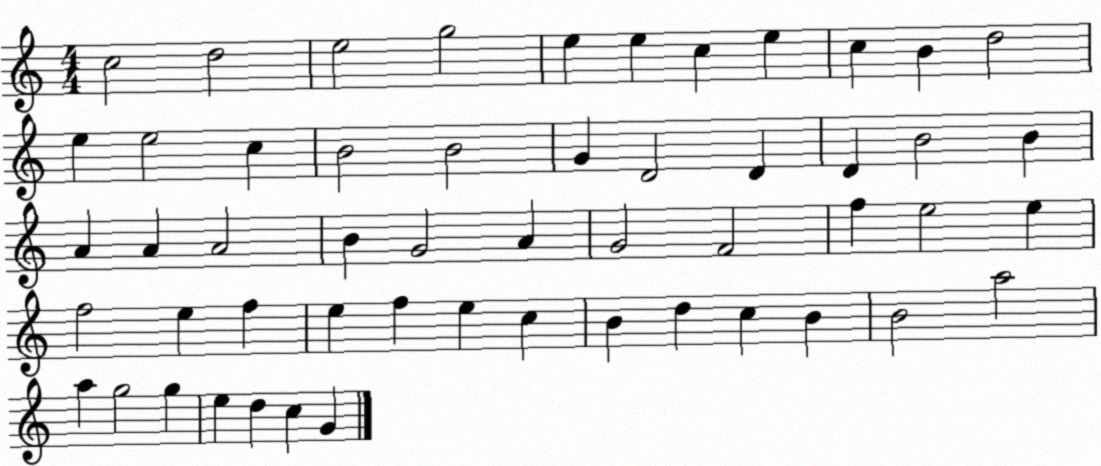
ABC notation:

X:1
T:
M:4/4
L:1/8
K:C
c4 d4 | e4 g4 | e2 e2 c2 e2 | c2 B2 d4 |
e2 e4 c2 | B4 B4 | G2 D4 D2 | D2 B4 B2 |
A2 A2 A4 | B2 G4 A2 | G4 F4 | f2 e4 e2 |
f4 e2 f2 | e2 f2 e2 c2 | B2 d2 c2 B2 | B4 a4 |
a2 g4 g2 | e2 d2 c2 G2 |]